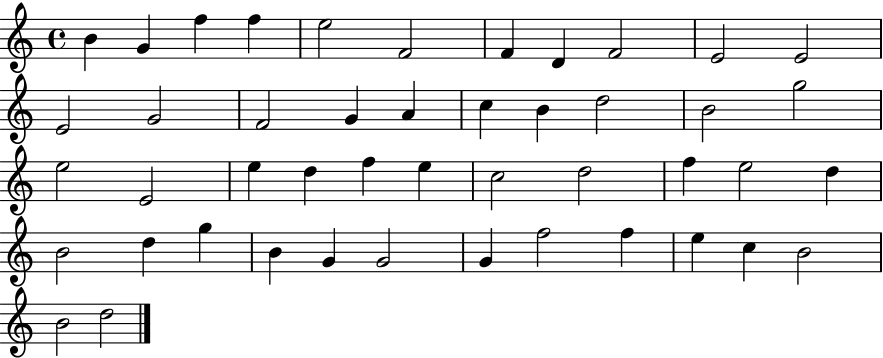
B4/q G4/q F5/q F5/q E5/h F4/h F4/q D4/q F4/h E4/h E4/h E4/h G4/h F4/h G4/q A4/q C5/q B4/q D5/h B4/h G5/h E5/h E4/h E5/q D5/q F5/q E5/q C5/h D5/h F5/q E5/h D5/q B4/h D5/q G5/q B4/q G4/q G4/h G4/q F5/h F5/q E5/q C5/q B4/h B4/h D5/h